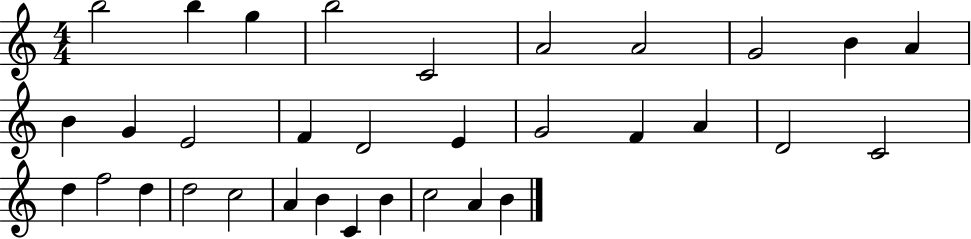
B5/h B5/q G5/q B5/h C4/h A4/h A4/h G4/h B4/q A4/q B4/q G4/q E4/h F4/q D4/h E4/q G4/h F4/q A4/q D4/h C4/h D5/q F5/h D5/q D5/h C5/h A4/q B4/q C4/q B4/q C5/h A4/q B4/q